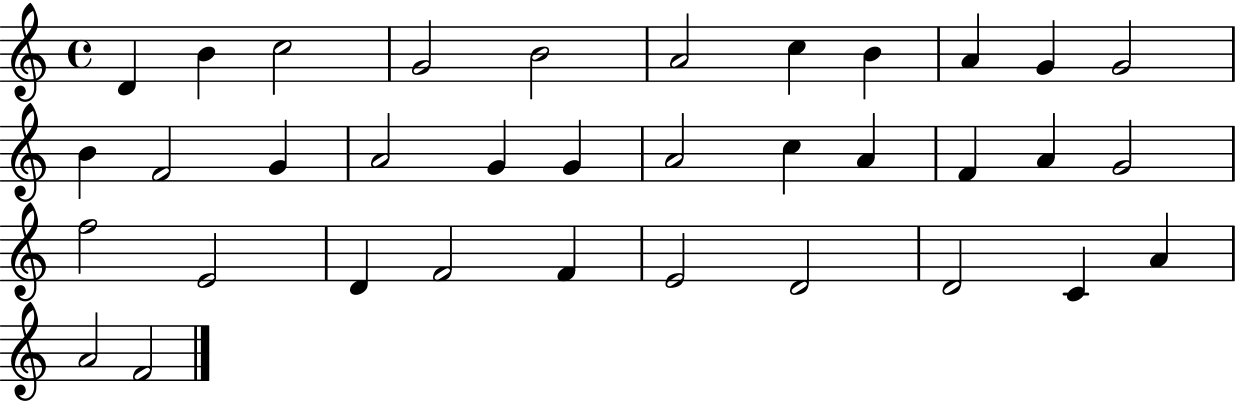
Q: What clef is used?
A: treble